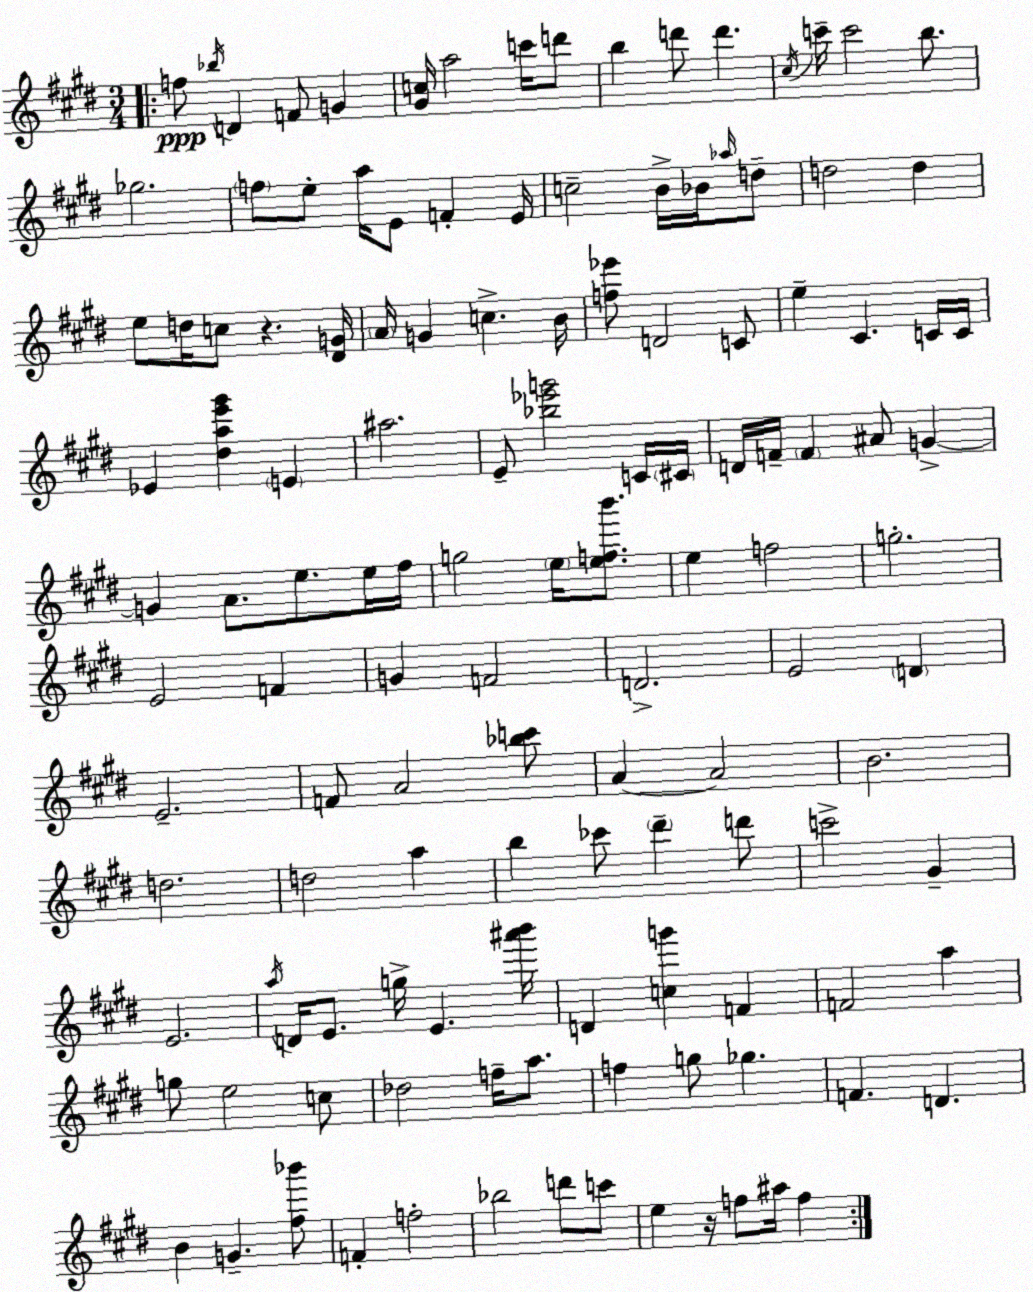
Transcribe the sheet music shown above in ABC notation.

X:1
T:
M:3/4
L:1/8
K:E
|: !ppp!=f {/_b/2} =D2 =F =G2 | [G=c]/2 a4 =c'/2 =d' | b2 =d' =d'3 | {/c/2} !tenuto!=c'/2 =c'4 b3/2 |
_g6 | =f .e a/2 E .=F2 E/2 | !tenuto!=c4 !accent!B/2 _B/2 {_a/2} !tenuto!=d | =d4 =d2 |
e =d/2 =c z3 [^D=G]/2 | A/2 =G2 !accent!=c3 B/2 | [=f_e'] =D4 =C | !tenuto!e2 C3 =C/2 =C/2 |
_E2 [da=e'g']2 =E2 | ^a6 | !tenuto!E [_b_e'=g']4 =C/2 ^C/2 | =D/2 !tenuto!=F/2 =F2 ^A !accent!=G2- |
=G2 A3/2 e3/2 e/2 f/2 | =g4 e/2 [e=fb']3/2 | e2 =f4 | .=g6 |
E4 =F2 | =G2 =F4 | !accent!=D6 | E4 =D2 |
!tenuto!E6 | =F A4 [_b=c'] | A2- A4 | B6 |
=d6 | =d4 a2 | b2 _c' !tenuto!d'2 =d' | !accent!=c'4 !tenuto!G2 |
E6 | {/a/2} =D/2 E3/2 !accent!=g/2 E3 [^a'b']/2 | =D2 [=c=g']2 =F2 | =F4 a2 |
=g e4 =c | _d4 !tenuto!=f/2 a3/2 | =f2 =g _g3 | =F3 =D3 |
B2 !tenuto!=G3 [f_b'] | .=F2 .=f4 | _b4 =d' =c' | e2 z/2 =f ^a/2 =f2 :|